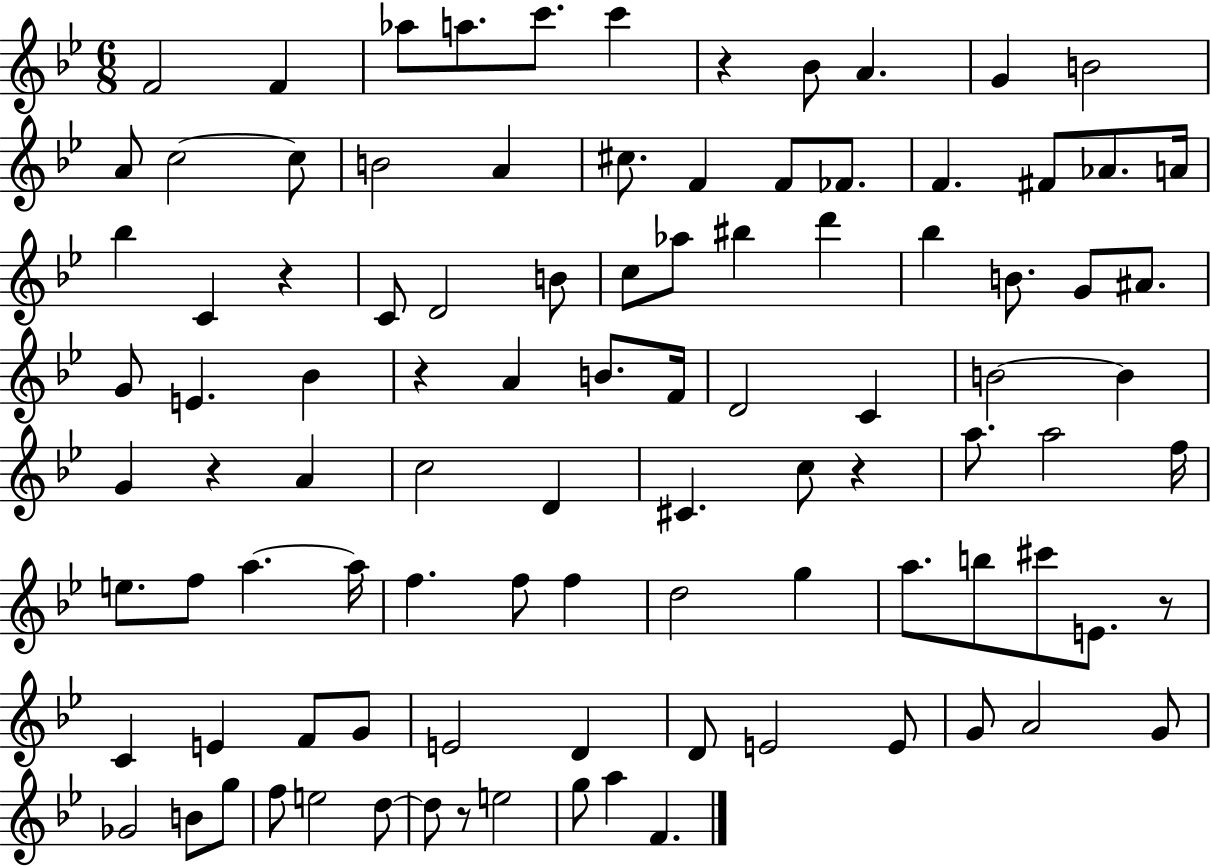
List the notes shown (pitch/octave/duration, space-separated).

F4/h F4/q Ab5/e A5/e. C6/e. C6/q R/q Bb4/e A4/q. G4/q B4/h A4/e C5/h C5/e B4/h A4/q C#5/e. F4/q F4/e Fb4/e. F4/q. F#4/e Ab4/e. A4/s Bb5/q C4/q R/q C4/e D4/h B4/e C5/e Ab5/e B#5/q D6/q Bb5/q B4/e. G4/e A#4/e. G4/e E4/q. Bb4/q R/q A4/q B4/e. F4/s D4/h C4/q B4/h B4/q G4/q R/q A4/q C5/h D4/q C#4/q. C5/e R/q A5/e. A5/h F5/s E5/e. F5/e A5/q. A5/s F5/q. F5/e F5/q D5/h G5/q A5/e. B5/e C#6/e E4/e. R/e C4/q E4/q F4/e G4/e E4/h D4/q D4/e E4/h E4/e G4/e A4/h G4/e Gb4/h B4/e G5/e F5/e E5/h D5/e D5/e R/e E5/h G5/e A5/q F4/q.